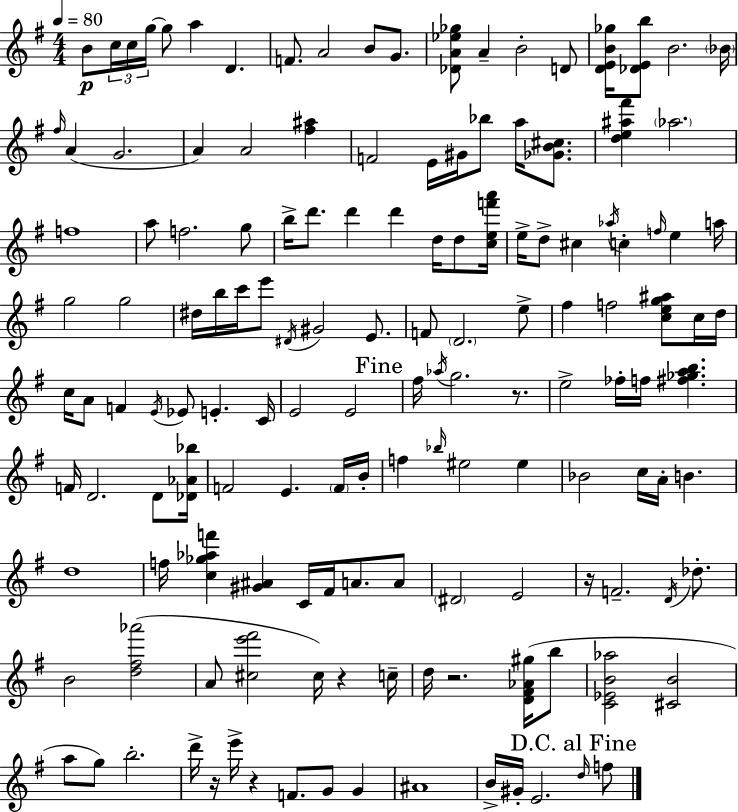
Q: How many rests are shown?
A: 6